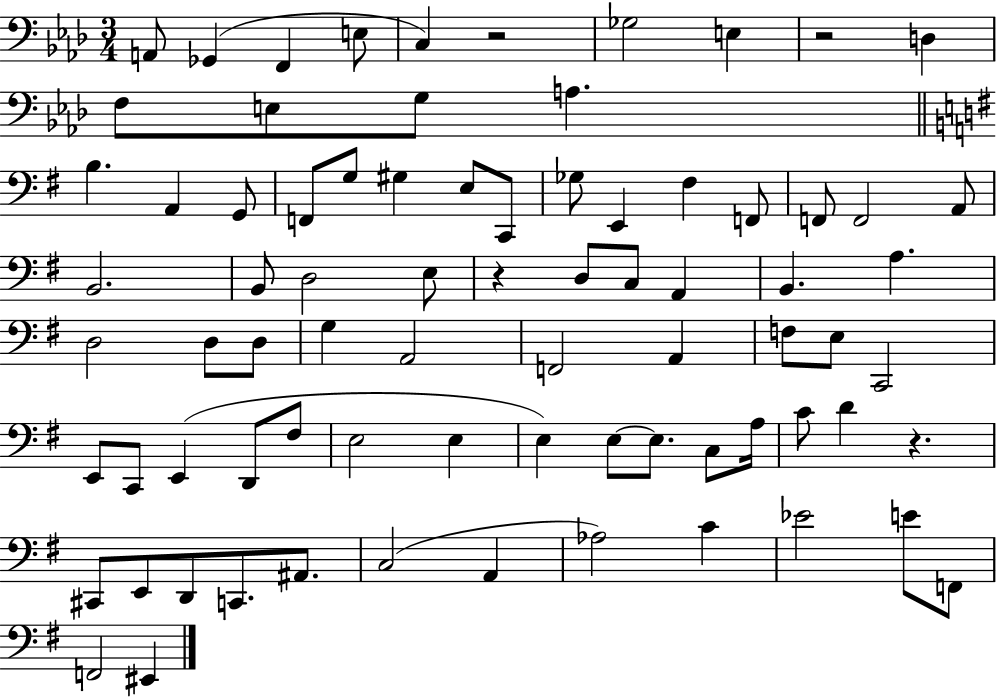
{
  \clef bass
  \numericTimeSignature
  \time 3/4
  \key aes \major
  a,8 ges,4( f,4 e8 | c4) r2 | ges2 e4 | r2 d4 | \break f8 e8 g8 a4. | \bar "||" \break \key g \major b4. a,4 g,8 | f,8 g8 gis4 e8 c,8 | ges8 e,4 fis4 f,8 | f,8 f,2 a,8 | \break b,2. | b,8 d2 e8 | r4 d8 c8 a,4 | b,4. a4. | \break d2 d8 d8 | g4 a,2 | f,2 a,4 | f8 e8 c,2 | \break e,8 c,8 e,4( d,8 fis8 | e2 e4 | e4) e8~ e8. c8 a16 | c'8 d'4 r4. | \break cis,8 e,8 d,8 c,8. ais,8. | c2( a,4 | aes2) c'4 | ees'2 e'8 f,8 | \break f,2 eis,4 | \bar "|."
}